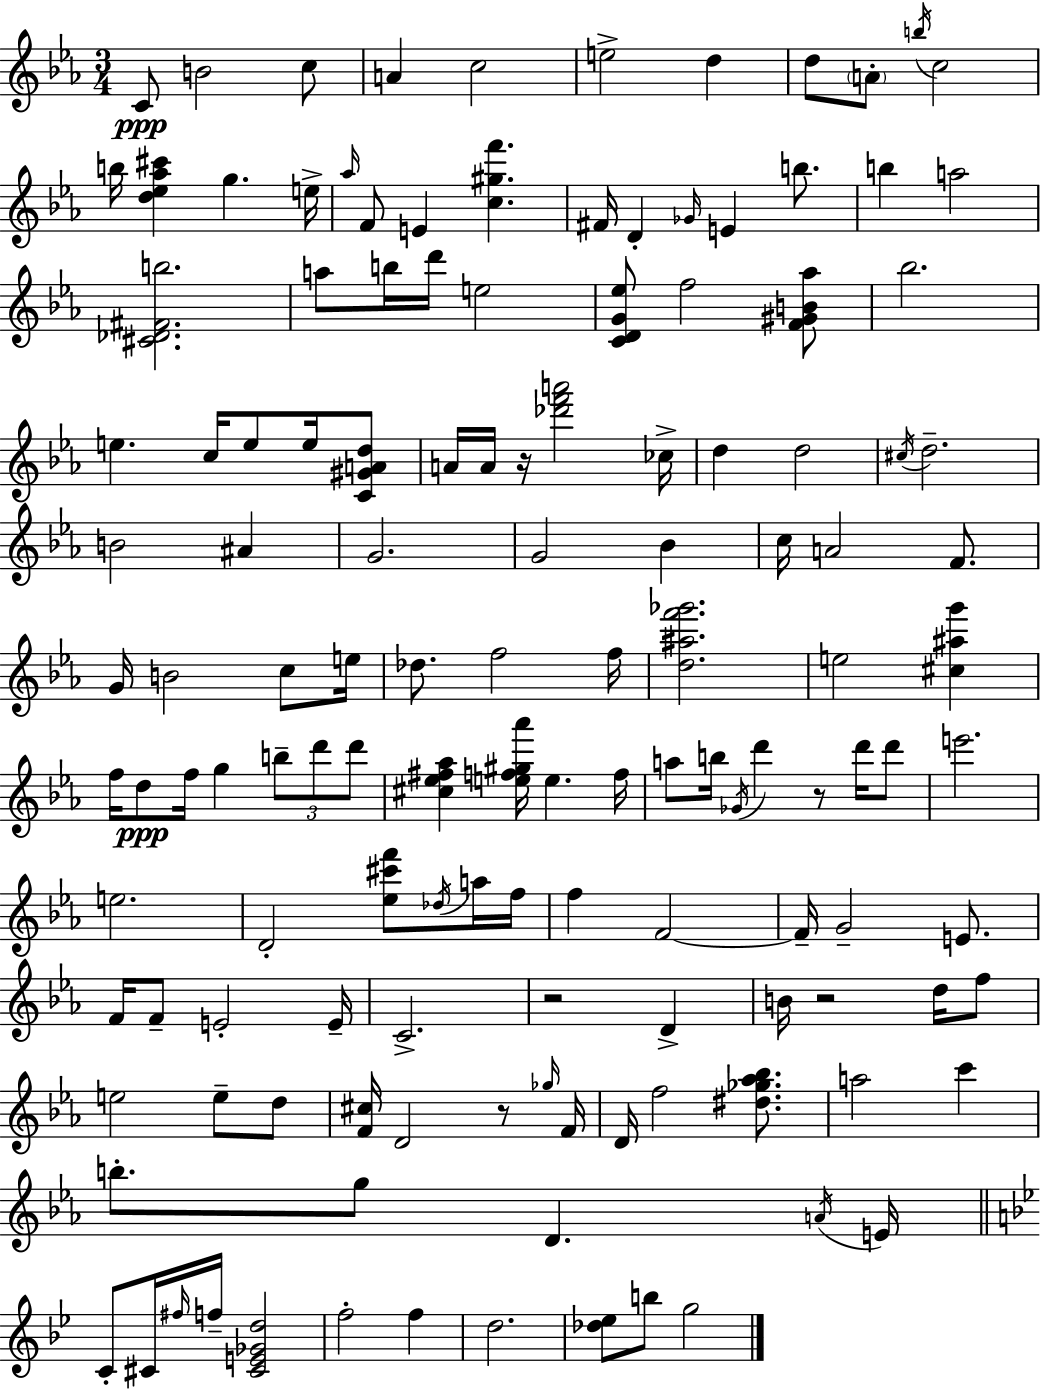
C4/e B4/h C5/e A4/q C5/h E5/h D5/q D5/e A4/e {B5/s} C5/h B5/s [D5,Eb5,Ab5,C#6]/q G5/q. E5/s {Ab5/s} F4/e E4/q [C5,G#5,F6]/q. F#4/s D4/q {Gb4/s} E4/q B5/e. B5/q A5/h [C#4,Db4,F#4,B5]/h. A5/e B5/s D6/s E5/h [C4,D4,G4,Eb5]/e F5/h [F4,G#4,B4,Ab5]/e Bb5/h. E5/q. C5/s E5/e E5/s [C4,G#4,A4,D5]/e A4/s A4/s R/s [Db6,F6,A6]/h Cb5/s D5/q D5/h {C#5/s} D5/h. B4/h A#4/q G4/h. G4/h Bb4/q C5/s A4/h F4/e. G4/s B4/h C5/e E5/s Db5/e. F5/h F5/s [D5,A#5,F6,Gb6]/h. E5/h [C#5,A#5,G6]/q F5/s D5/e F5/s G5/q 3(B5/e D6/e D6/e) [C#5,Eb5,F#5,Ab5]/q [E5,F5,G#5,Ab6]/s E5/q. F5/s A5/e B5/s {Gb4/s} D6/q R/e D6/s D6/e E6/h. E5/h. D4/h [Eb5,C#6,F6]/e {Db5/s} A5/s F5/s F5/q F4/h F4/s G4/h E4/e. F4/s F4/e E4/h E4/s C4/h. R/h D4/q B4/s R/h D5/s F5/e E5/h E5/e D5/e [F4,C#5]/s D4/h R/e {Gb5/s} F4/s D4/s F5/h [D#5,Gb5,Ab5,Bb5]/e. A5/h C6/q B5/e. G5/e D4/q. {A4/s} E4/s C4/e C#4/s {F#5/s} F5/s [C#4,E4,Gb4,D5]/h F5/h F5/q D5/h. [Db5,Eb5]/e B5/e G5/h